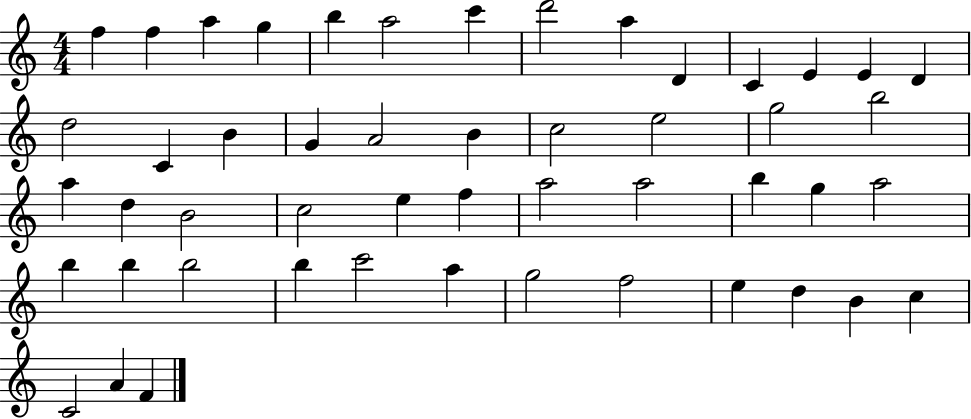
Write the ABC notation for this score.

X:1
T:
M:4/4
L:1/8
K:C
f2 f2 a2 g2 | b2 a4 c'2 | d'4 a2 D2 | C2 E2 E2 D2 |
d4 C2 B2 | G2 A4 B2 | c4 e4 | g4 b4 |
a2 d2 B4 | c4 e2 f2 | a4 a4 | b2 g2 a4 |
b2 b2 b4 | b2 c'4 a2 | g4 f4 | e2 d2 B2 c2 |
C4 A2 F2 |]